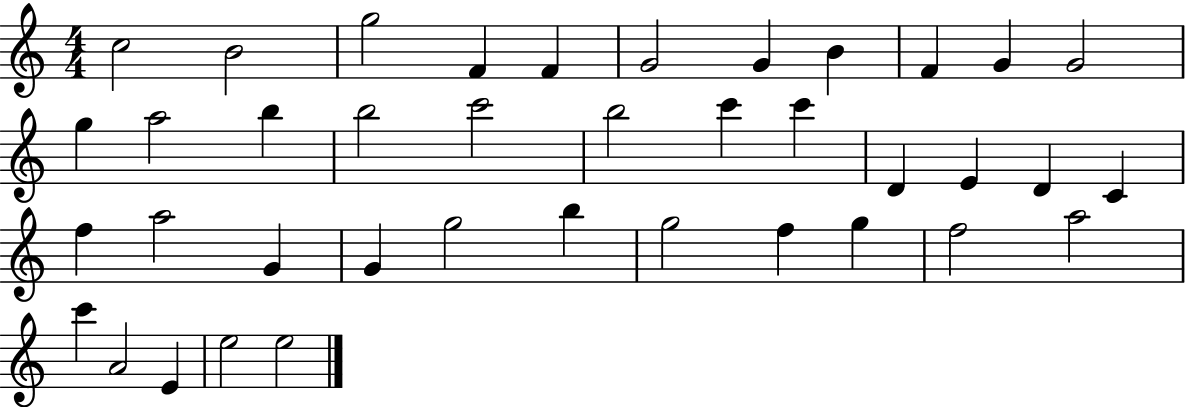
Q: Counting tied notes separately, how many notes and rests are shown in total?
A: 39